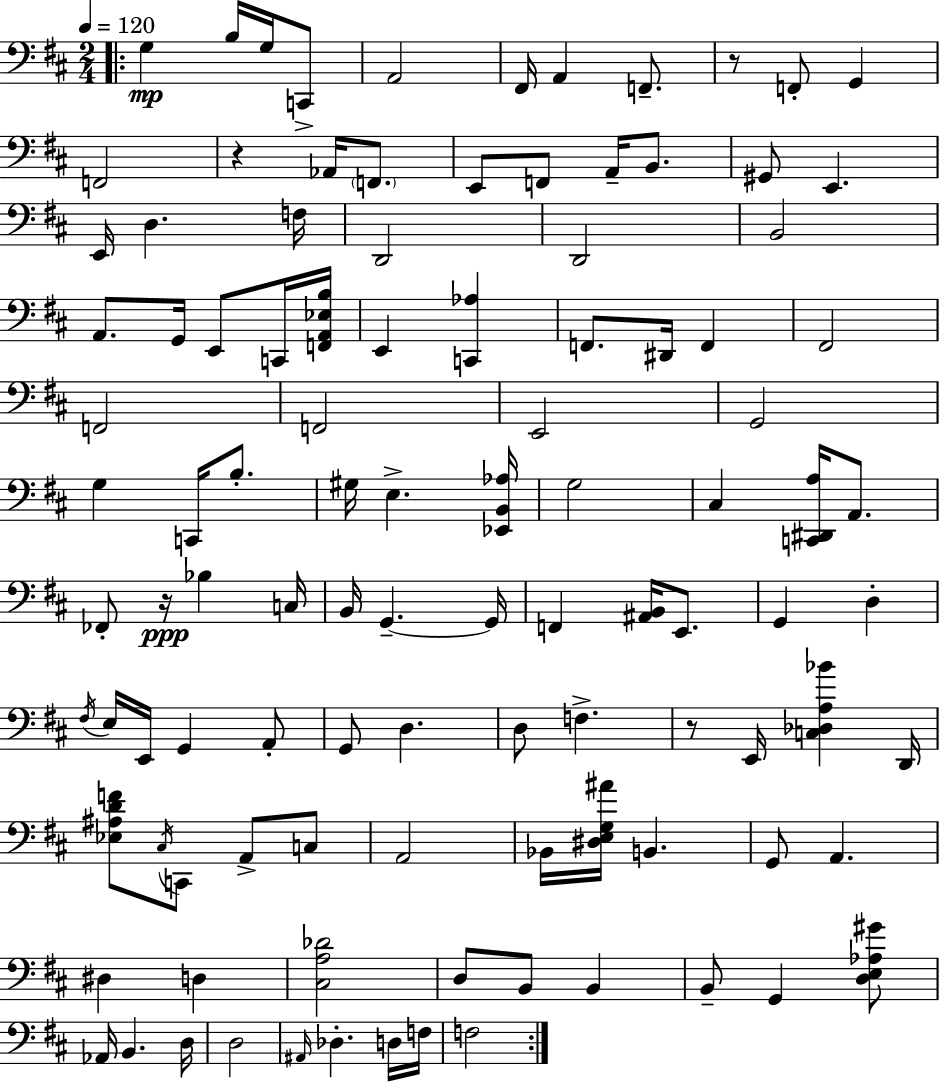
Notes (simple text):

G3/q B3/s G3/s C2/e A2/h F#2/s A2/q F2/e. R/e F2/e G2/q F2/h R/q Ab2/s F2/e. E2/e F2/e A2/s B2/e. G#2/e E2/q. E2/s D3/q. F3/s D2/h D2/h B2/h A2/e. G2/s E2/e C2/s [F2,A2,Eb3,B3]/s E2/q [C2,Ab3]/q F2/e. D#2/s F2/q F#2/h F2/h F2/h E2/h G2/h G3/q C2/s B3/e. G#3/s E3/q. [Eb2,B2,Ab3]/s G3/h C#3/q [C2,D#2,A3]/s A2/e. Fb2/e R/s Bb3/q C3/s B2/s G2/q. G2/s F2/q [A#2,B2]/s E2/e. G2/q D3/q {F#3/s} E3/s E2/s G2/q A2/e G2/e D3/q. D3/e F3/q. R/e E2/s [C3,Db3,A3,Bb4]/q D2/s [Eb3,A#3,D4,F4]/e {C#3/s} C2/e A2/e C3/e A2/h Bb2/s [D#3,E3,G3,A#4]/s B2/q. G2/e A2/q. D#3/q D3/q [C#3,A3,Db4]/h D3/e B2/e B2/q B2/e G2/q [D3,E3,Ab3,G#4]/e Ab2/s B2/q. D3/s D3/h {A#2/s} Db3/q. D3/s F3/s F3/h